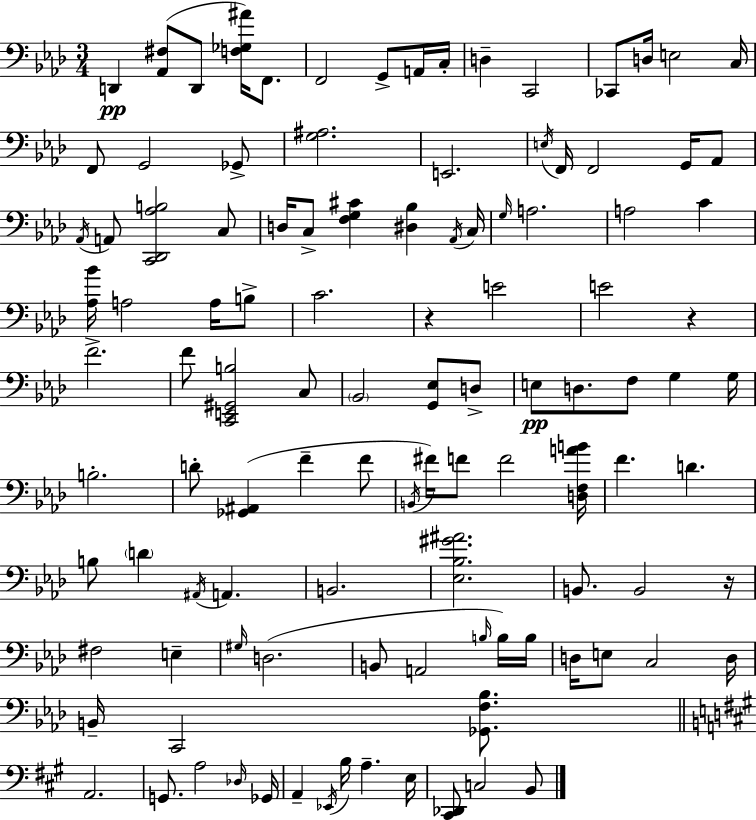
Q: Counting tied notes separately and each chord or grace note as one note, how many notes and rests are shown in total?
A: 110